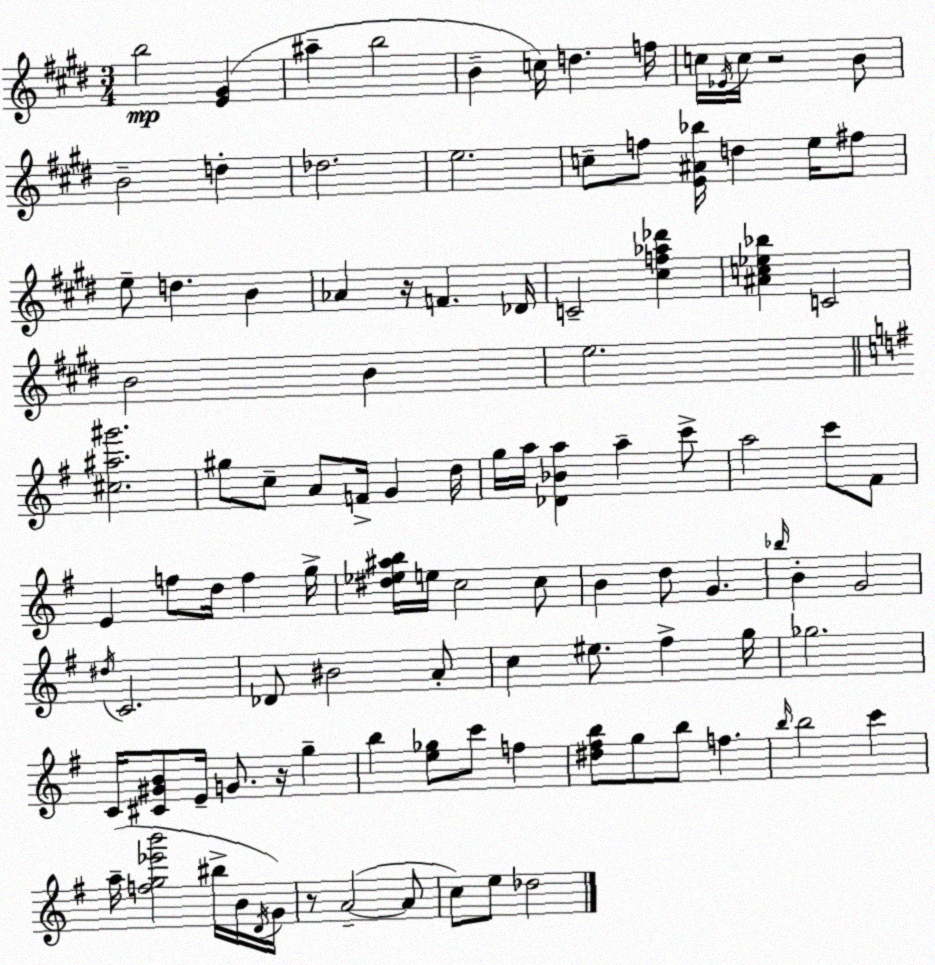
X:1
T:
M:3/4
L:1/8
K:E
!mp!b4 ([EG]2 | !tenuto!^a2 b4 | !tenuto!B2 =c/2) =d3 =f/2 | =c/2 {/_E/2} =c/2 z4 B |
!tenuto!B4 .=d2 | _d6 | e6 | !tenuto!=c =f [E^A_b]/2 =d2 e/2 ^f |
!tenuto!e =d3 B2 | _A2 z/2 =F3 _D/2 | !tenuto!=C4 [^c=f_a_d']2 | [^A=c_e_b]2 =C4 |
B4 B2 | e6 ||
K:Em
[^c^a^g']6 | ^g !tenuto!c A !accent!=F/2 =G2 d/2 | g/2 a/2 [_D_Ba]2 !tenuto!a2 !accent!c' | a4 c' F |
E2 =f d/2 =f2 !accent!g/2 | [^d_e^ab]/2 =e/2 c4 c | B2 d G3 | {_b/2} .=B2 G4 |
{/^d/2} C6 | _D ^B4 .A | c2 ^e3/2 !accent!f2 g/2 | _g6 |
C/2 [^C^GB] !tenuto!E/2 =G3/2 z/2 !tenuto!=g2 | b2 [e_g] c' =f2 | [^dfb] g b =f3 | {b/2} b4 c'2 |
(!tenuto!a/2 [=fg_e'b']4 !accent!^b/2 =B/2 {/D/2} G/2) | z (!tenuto!A4- A | c) e _d4 |]